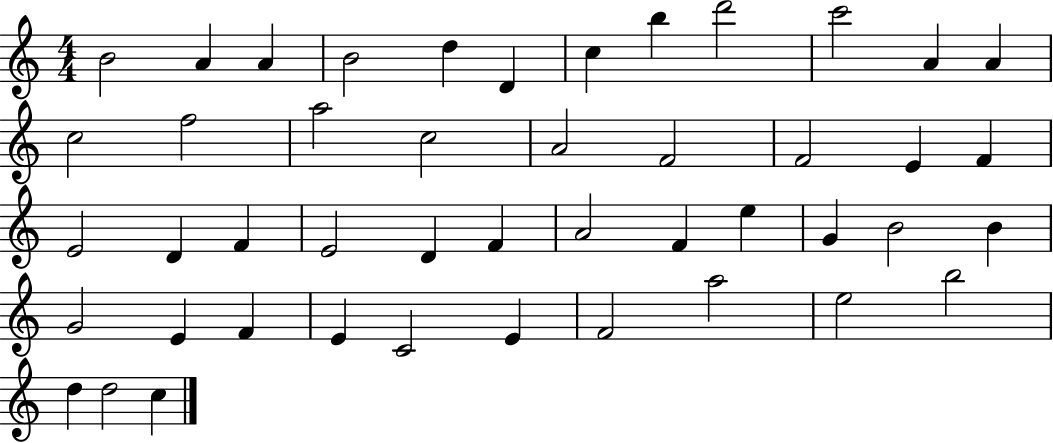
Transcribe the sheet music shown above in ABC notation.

X:1
T:
M:4/4
L:1/8
K:C
B4 A2 A2 | B4 d2 D2 | c2 b2 d'4 | c'4 A2 A2 |
c4 f4 | a4 c4 | A4 F4 | F4 E2 F2 |
E4 D2 F2 | E4 D2 F2 | A4 F2 e2 | G2 B4 B2 |
G4 E2 F2 | E2 C4 E2 | F4 a4 | e4 b4 |
d2 d4 c2 |]